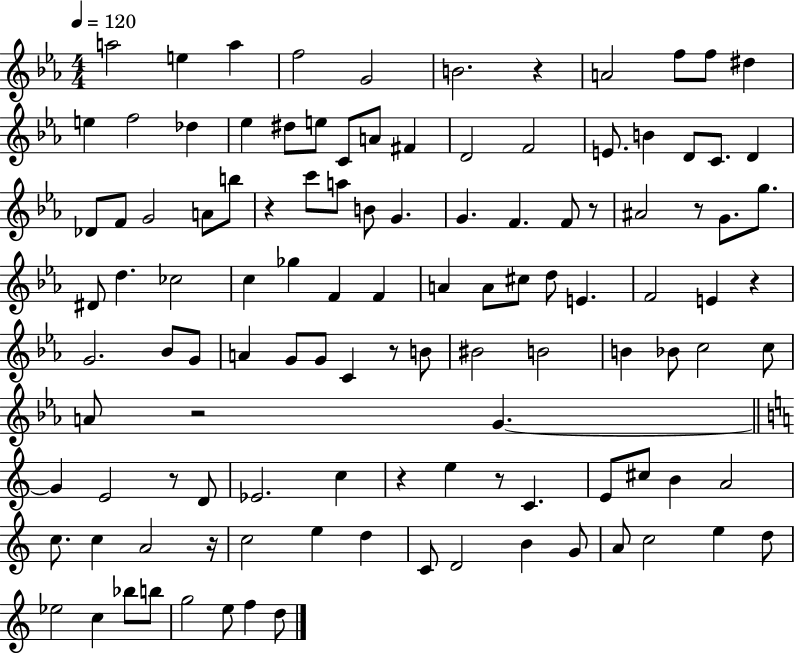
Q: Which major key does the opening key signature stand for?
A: Eb major